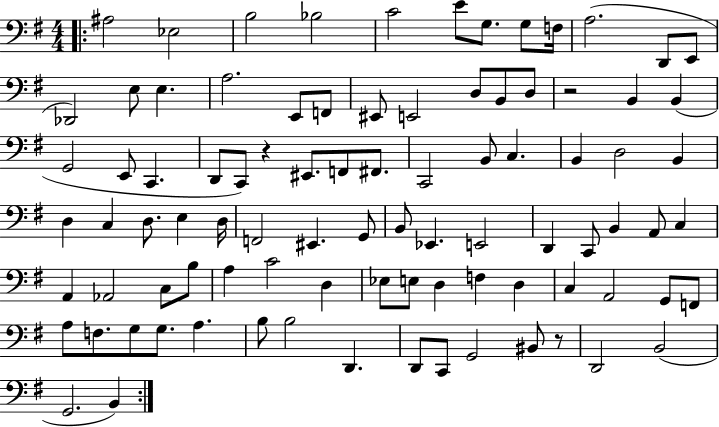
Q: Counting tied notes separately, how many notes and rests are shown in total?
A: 90